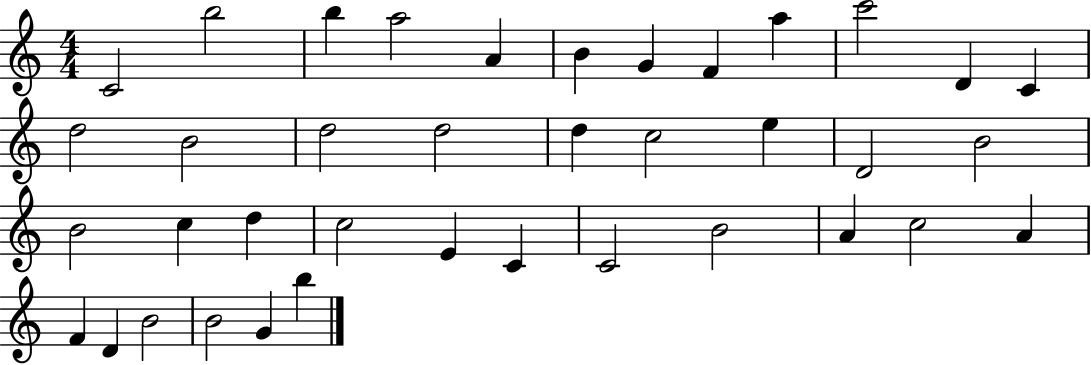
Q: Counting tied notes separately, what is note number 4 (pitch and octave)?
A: A5